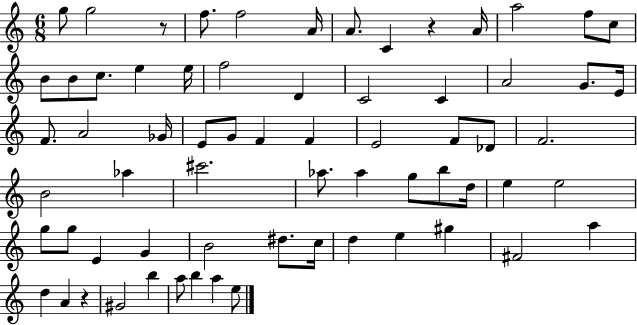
G5/e G5/h R/e F5/e. F5/h A4/s A4/e. C4/q R/q A4/s A5/h F5/e C5/e B4/e B4/e C5/e. E5/q E5/s F5/h D4/q C4/h C4/q A4/h G4/e. E4/s F4/e. A4/h Gb4/s E4/e G4/e F4/q F4/q E4/h F4/e Db4/e F4/h. B4/h Ab5/q C#6/h. Ab5/e. Ab5/q G5/e B5/e D5/s E5/q E5/h G5/e G5/e E4/q G4/q B4/h D#5/e. C5/s D5/q E5/q G#5/q F#4/h A5/q D5/q A4/q R/q G#4/h B5/q A5/e B5/q A5/q E5/e